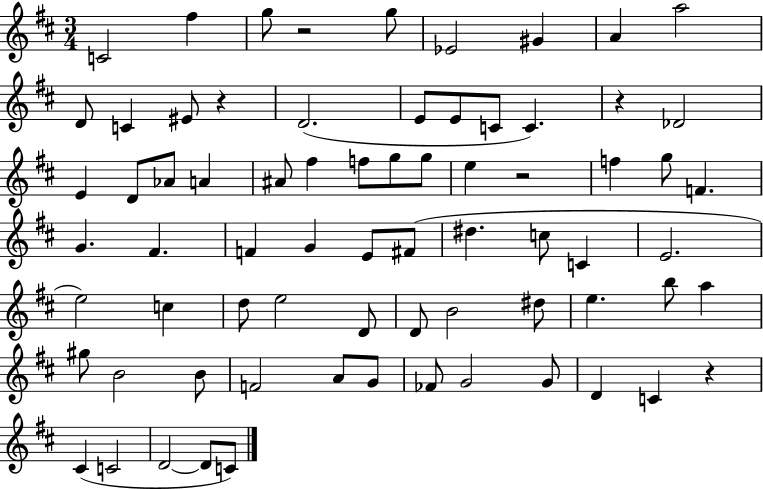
{
  \clef treble
  \numericTimeSignature
  \time 3/4
  \key d \major
  c'2 fis''4 | g''8 r2 g''8 | ees'2 gis'4 | a'4 a''2 | \break d'8 c'4 eis'8 r4 | d'2.( | e'8 e'8 c'8 c'4.) | r4 des'2 | \break e'4 d'8 aes'8 a'4 | ais'8 fis''4 f''8 g''8 g''8 | e''4 r2 | f''4 g''8 f'4. | \break g'4. fis'4. | f'4 g'4 e'8 fis'8( | dis''4. c''8 c'4 | e'2. | \break e''2) c''4 | d''8 e''2 d'8 | d'8 b'2 dis''8 | e''4. b''8 a''4 | \break gis''8 b'2 b'8 | f'2 a'8 g'8 | fes'8 g'2 g'8 | d'4 c'4 r4 | \break cis'4( c'2 | d'2~ d'8 c'8) | \bar "|."
}